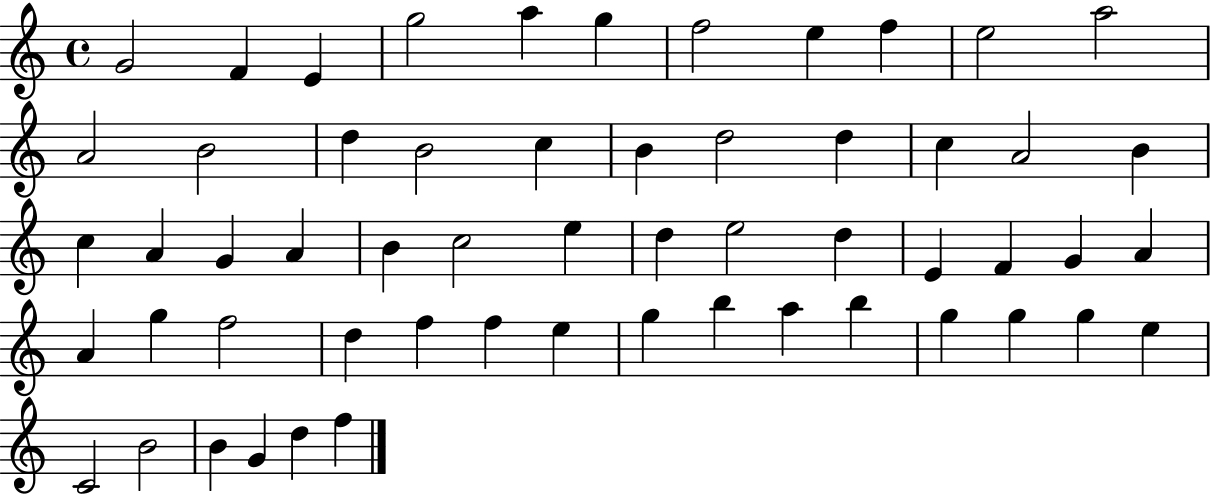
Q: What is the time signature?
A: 4/4